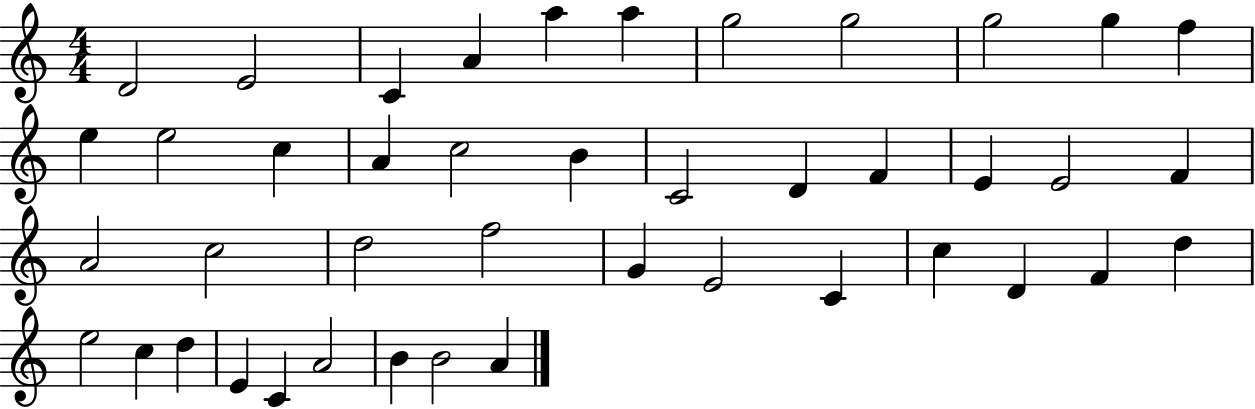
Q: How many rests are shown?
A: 0